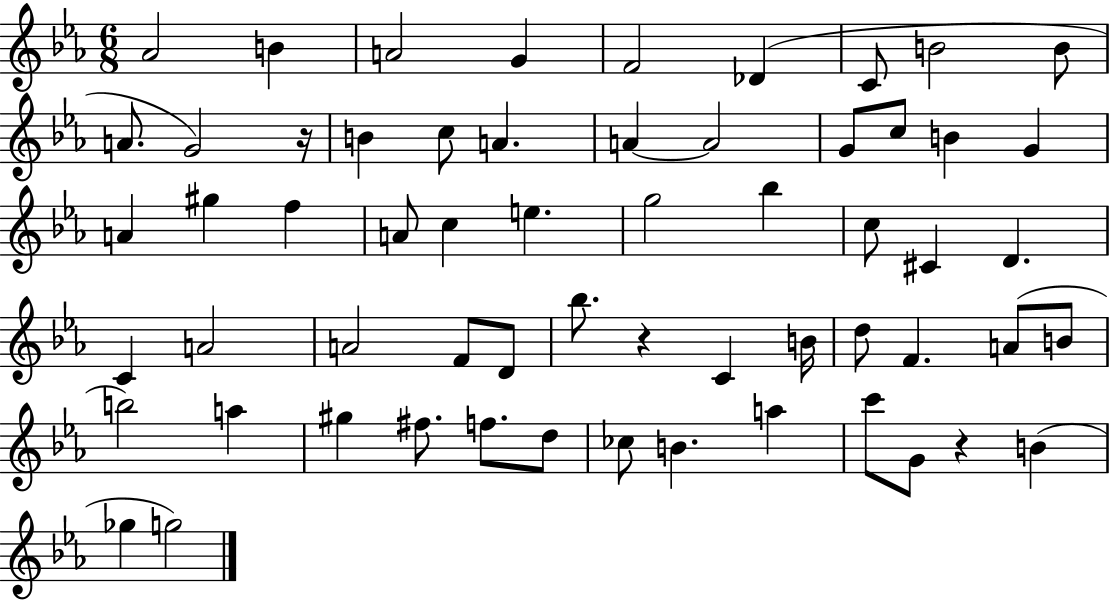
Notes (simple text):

Ab4/h B4/q A4/h G4/q F4/h Db4/q C4/e B4/h B4/e A4/e. G4/h R/s B4/q C5/e A4/q. A4/q A4/h G4/e C5/e B4/q G4/q A4/q G#5/q F5/q A4/e C5/q E5/q. G5/h Bb5/q C5/e C#4/q D4/q. C4/q A4/h A4/h F4/e D4/e Bb5/e. R/q C4/q B4/s D5/e F4/q. A4/e B4/e B5/h A5/q G#5/q F#5/e. F5/e. D5/e Cb5/e B4/q. A5/q C6/e G4/e R/q B4/q Gb5/q G5/h